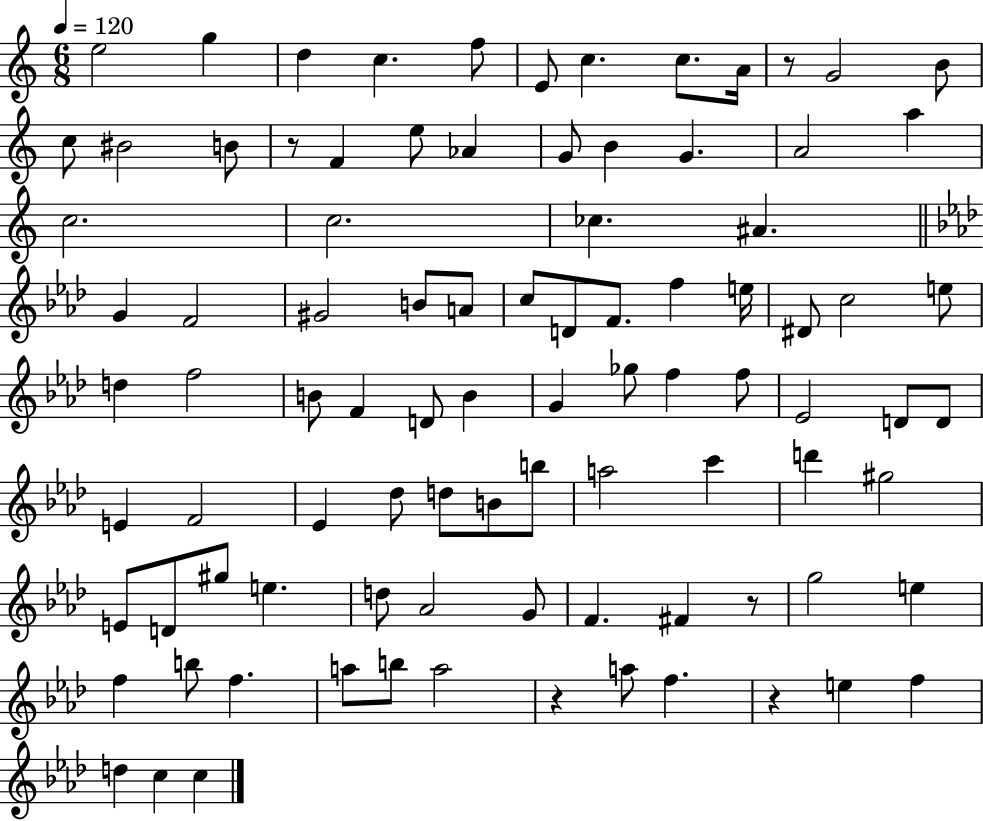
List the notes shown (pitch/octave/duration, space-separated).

E5/h G5/q D5/q C5/q. F5/e E4/e C5/q. C5/e. A4/s R/e G4/h B4/e C5/e B#4/h B4/e R/e F4/q E5/e Ab4/q G4/e B4/q G4/q. A4/h A5/q C5/h. C5/h. Cb5/q. A#4/q. G4/q F4/h G#4/h B4/e A4/e C5/e D4/e F4/e. F5/q E5/s D#4/e C5/h E5/e D5/q F5/h B4/e F4/q D4/e B4/q G4/q Gb5/e F5/q F5/e Eb4/h D4/e D4/e E4/q F4/h Eb4/q Db5/e D5/e B4/e B5/e A5/h C6/q D6/q G#5/h E4/e D4/e G#5/e E5/q. D5/e Ab4/h G4/e F4/q. F#4/q R/e G5/h E5/q F5/q B5/e F5/q. A5/e B5/e A5/h R/q A5/e F5/q. R/q E5/q F5/q D5/q C5/q C5/q